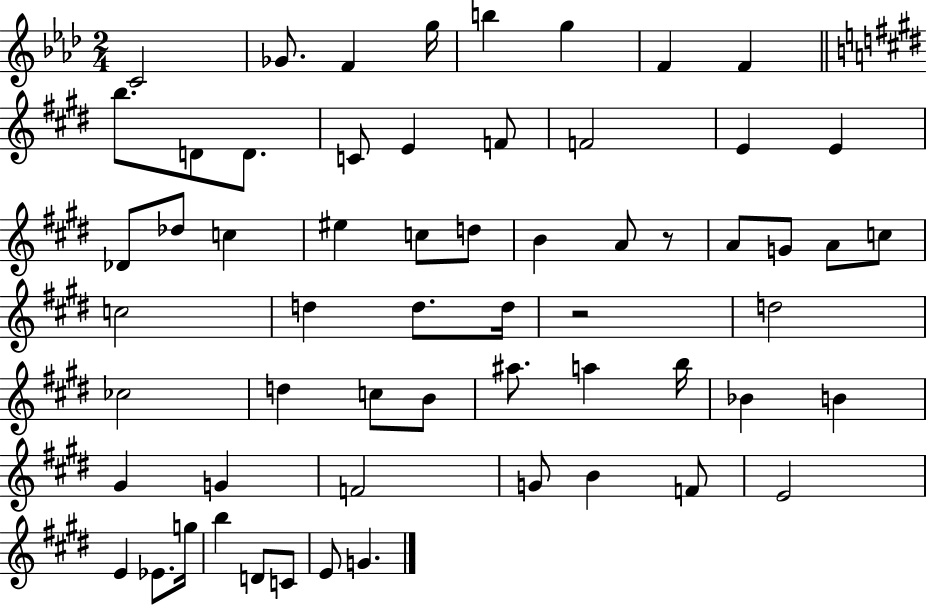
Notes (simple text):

C4/h Gb4/e. F4/q G5/s B5/q G5/q F4/q F4/q B5/e. D4/e D4/e. C4/e E4/q F4/e F4/h E4/q E4/q Db4/e Db5/e C5/q E#5/q C5/e D5/e B4/q A4/e R/e A4/e G4/e A4/e C5/e C5/h D5/q D5/e. D5/s R/h D5/h Cb5/h D5/q C5/e B4/e A#5/e. A5/q B5/s Bb4/q B4/q G#4/q G4/q F4/h G4/e B4/q F4/e E4/h E4/q Eb4/e. G5/s B5/q D4/e C4/e E4/e G4/q.